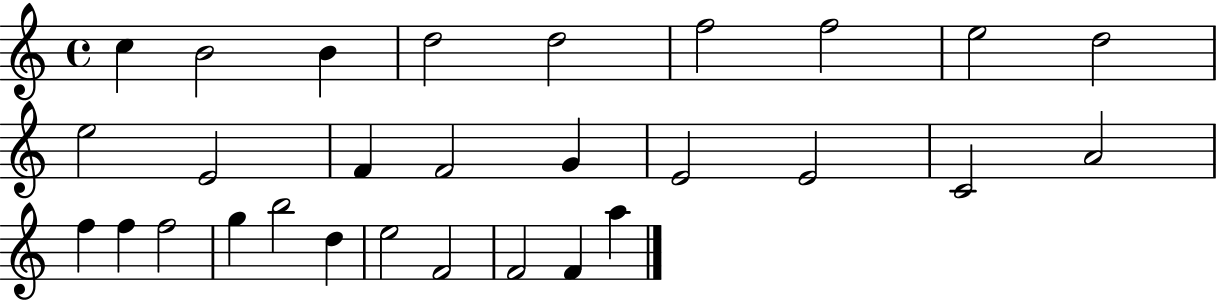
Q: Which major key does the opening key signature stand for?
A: C major